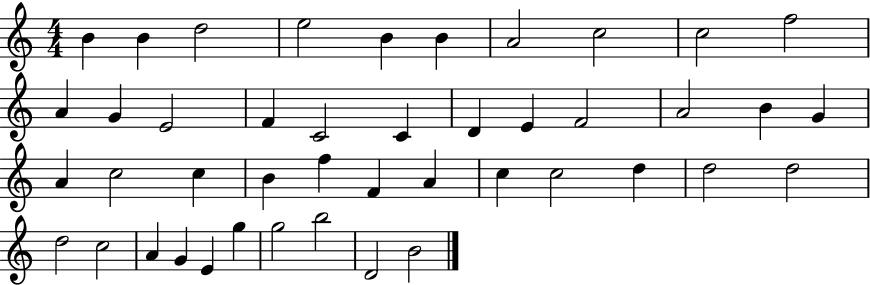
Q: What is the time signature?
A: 4/4